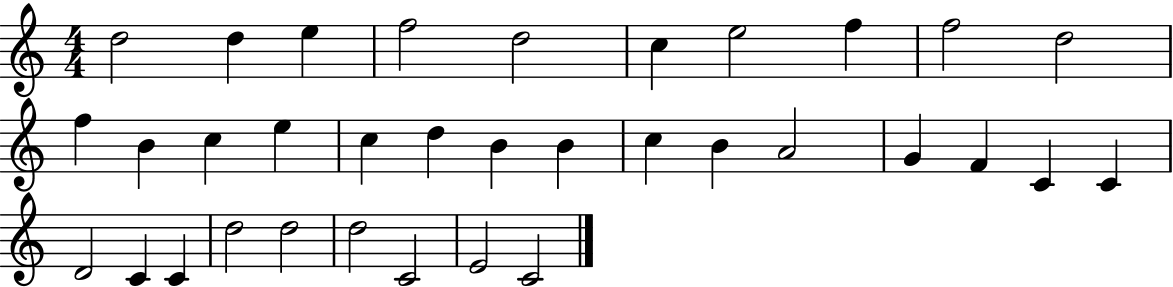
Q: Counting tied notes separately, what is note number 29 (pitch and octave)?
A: D5